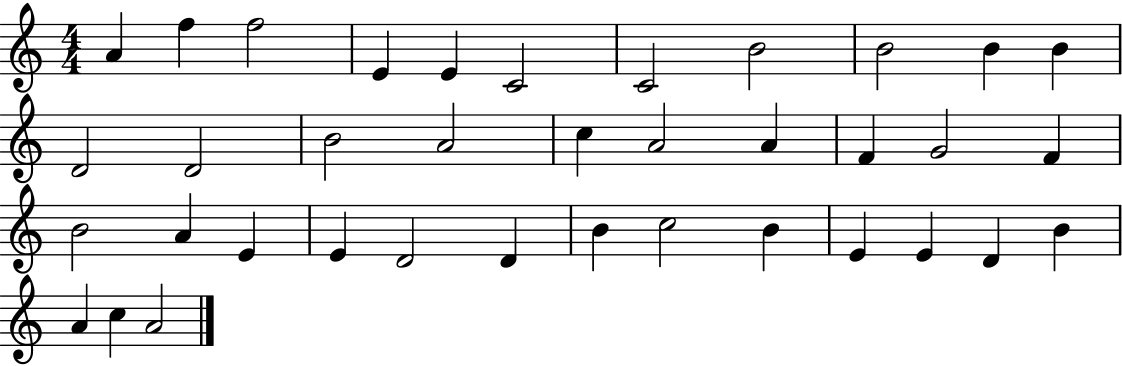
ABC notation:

X:1
T:
M:4/4
L:1/8
K:C
A2 f2 f4 | E2 E2 C4 | C4 B4 | B4 B2 B2 |
D4 D4 | B4 A4 | c2 A4 A2 | F2 G4 F2 |
B4 A2 E2 | E2 D4 D2 | B2 c4 B2 | E2 E2 D2 B2 |
A2 c2 A4 |]